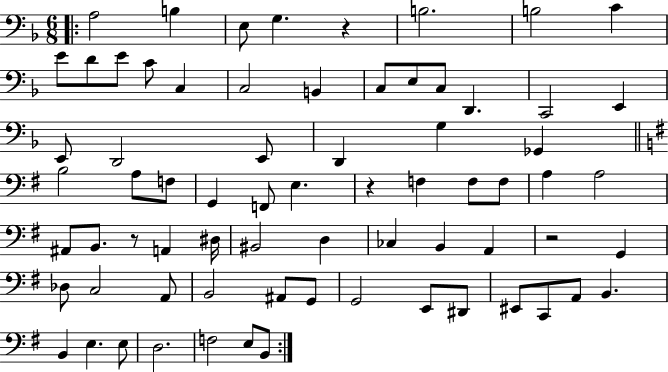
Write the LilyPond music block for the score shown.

{
  \clef bass
  \numericTimeSignature
  \time 6/8
  \key f \major
  \repeat volta 2 { \bar ".|:" a2 b4 | e8 g4. r4 | b2. | b2 c'4 | \break e'8 d'8 e'8 c'8 c4 | c2 b,4 | c8 e8 c8 d,4. | c,2 e,4 | \break e,8 d,2 e,8 | d,4 g4 ges,4 | \bar "||" \break \key g \major b2 a8 f8 | g,4 f,8 e4. | r4 f4 f8 f8 | a4 a2 | \break ais,8 b,8. r8 a,4 dis16 | bis,2 d4 | ces4 b,4 a,4 | r2 g,4 | \break des8 c2 a,8 | b,2 ais,8 g,8 | g,2 e,8 dis,8 | eis,8 c,8 a,8 b,4. | \break b,4 e4. e8 | d2. | f2 e8 b,8 | }
}